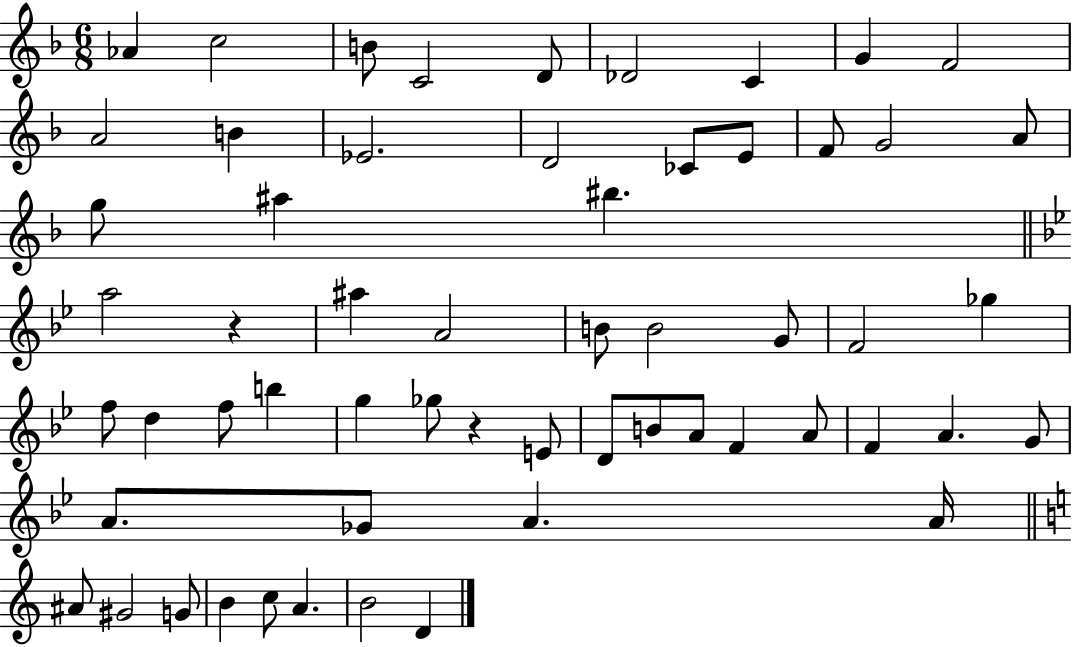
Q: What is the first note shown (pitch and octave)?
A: Ab4